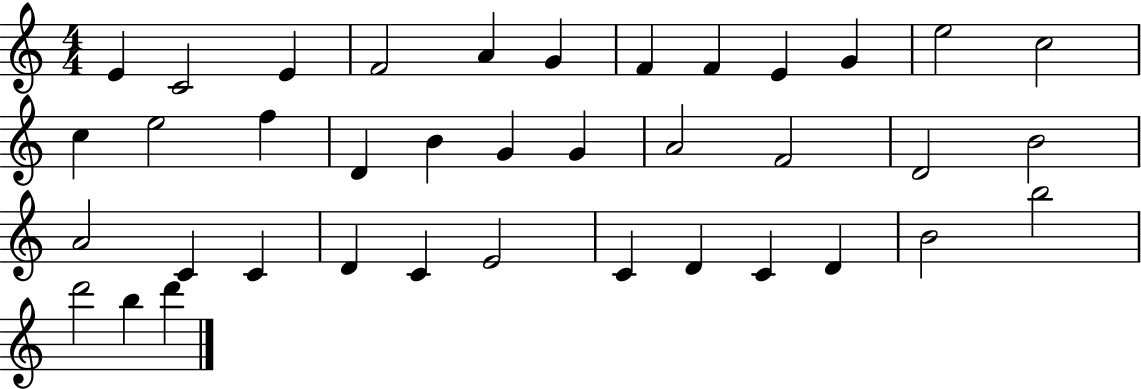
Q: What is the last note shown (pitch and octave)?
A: D6